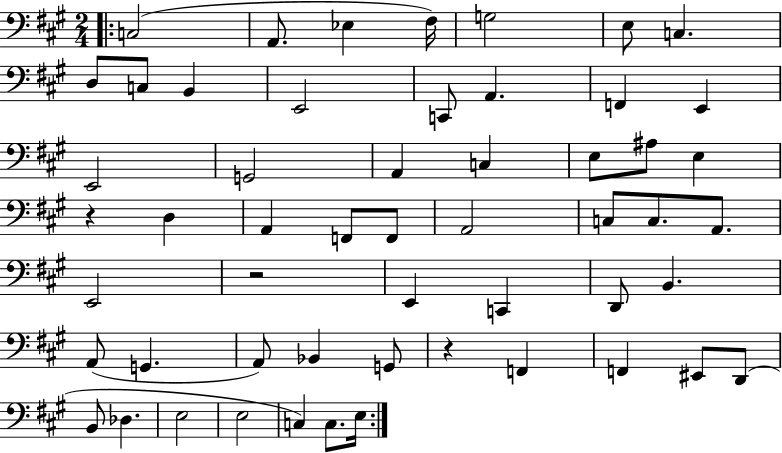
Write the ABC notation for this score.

X:1
T:
M:2/4
L:1/8
K:A clef=bass
|: (=C,4 | A,,3/2 _E,2 F,/2) | =G,4 | E, =C,3 |
D, =C, B,,2 | E,,4 | =C,, A,,3 | =F,,2 E,,2 |
E,,4 | =G,,4 | A,,2 =C,2 | E, ^A, E,2 |
z2 D,2 | A,,2 =F,, =F,, | A,,4 | =C, =C,3/2 A,,3/2 |
E,,4 | z4 | E,,2 =C,,2 | D,, B,,3 |
(A,, =G,,3 | A,,) _B,,2 =G,, | z2 =F,,2 | =F,,2 ^E,, (D,, |
B,, _D,3 | E,4 | E,4 | =C,2) =C,3/2 E,/2 :|